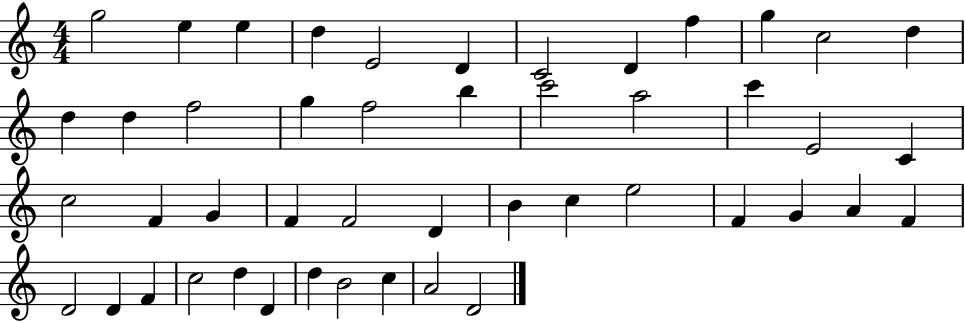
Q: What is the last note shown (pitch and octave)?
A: D4